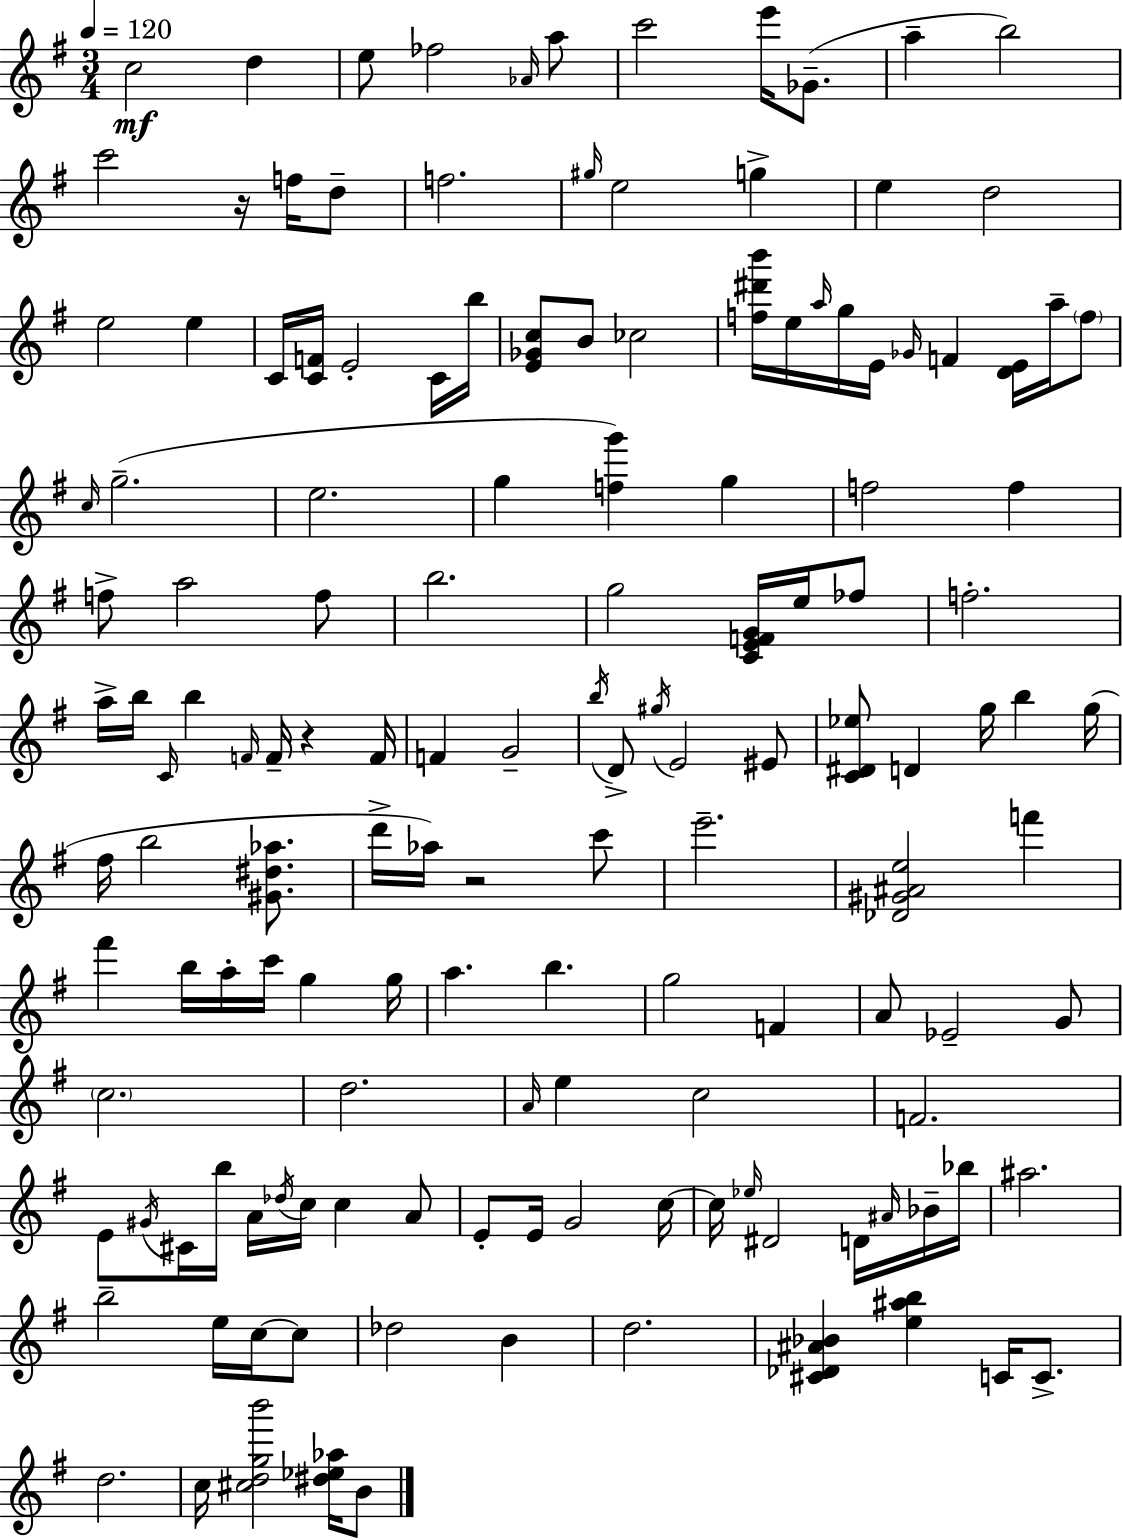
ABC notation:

X:1
T:
M:3/4
L:1/8
Q:1/4=120
K:G
!mf!c4 d2 | e _f4 {_A/2} =a | c'4 e'/2 (!tenuto!_G3/2 | !tenuto!a2 b4) |
c'4 z/2 =f/2 !tenuto!d | =f6 | {^g/2} e4 !accent!=g2 | e2 d4 |
e4 e2 | C/2 [C=F]/2 .E4 C/2 b/2 | [E_Gc] B _c4 | [=f^d'b']/2 e/2 {a/2} g/2 E/2 {_G/2} =F2 [=DE]/2 !tenuto!a/2 =f |
{c/2} (!tenuto!g6 | e6 | g2 [=fg']2) g2 | =f4 =f2 |
!accent!=f a4 =f | b6 | g4 [CE=FG]/2 e/2 _f | .=f6 |
!accent!a/2 b/2 {C/2} b2 {=F/2} !tenuto!=F/2 z2 =F/2 | =F2 !tenuto!G4 | {/b/2} !accent!D {/^g/2} E4 ^E | [C^D_e] =D2 g/2 b2 (g/2 |
f/2 b4 [^G^d_a]3/2 | !accent!d'/2 _a/2) z4 c' | !tenuto!e'6 | [_D^G^Ae]4 =f'2 |
f'2 b/2 .a/2 c'/2 g2 g/2 | a3 b3 | g4 =F2 | A !tenuto!_E4 G |
c6 | d6 | {A/2} e2 c4 | =F6 |
E {/^G/2} ^C/2 b/2 A/2 {/_d/2} =c/2 =c2 A | .E E/2 G4 c/2- | c/2 {_e/2} ^D4 =D/2 {^A/2} !tenuto!_B/2 _b/2 | ^a6 |
!tenuto!b4 e/2 c/2- c | _d4 B2 | d6 | [^C_D^A_B]2 [e^a=b]2 =C/2 !accent!=C3/2 |
d6 | c/2 [^cdgb']4 [^d_e_a]/2 B |]